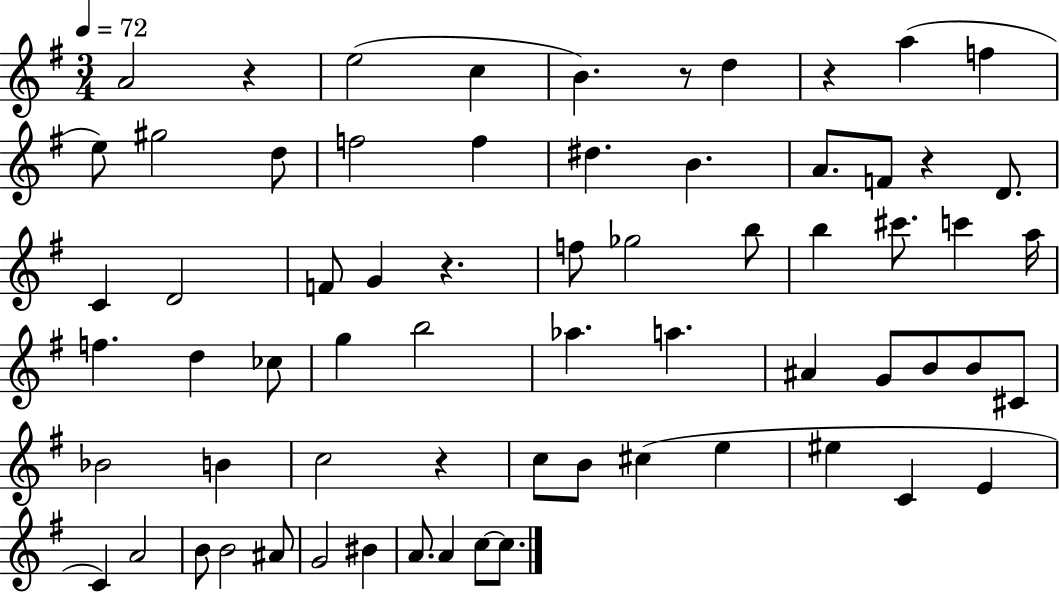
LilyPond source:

{
  \clef treble
  \numericTimeSignature
  \time 3/4
  \key g \major
  \tempo 4 = 72
  a'2 r4 | e''2( c''4 | b'4.) r8 d''4 | r4 a''4( f''4 | \break e''8) gis''2 d''8 | f''2 f''4 | dis''4. b'4. | a'8. f'8 r4 d'8. | \break c'4 d'2 | f'8 g'4 r4. | f''8 ges''2 b''8 | b''4 cis'''8. c'''4 a''16 | \break f''4. d''4 ces''8 | g''4 b''2 | aes''4. a''4. | ais'4 g'8 b'8 b'8 cis'8 | \break bes'2 b'4 | c''2 r4 | c''8 b'8 cis''4( e''4 | eis''4 c'4 e'4 | \break c'4) a'2 | b'8 b'2 ais'8 | g'2 bis'4 | a'8. a'4 c''8~ c''8. | \break \bar "|."
}